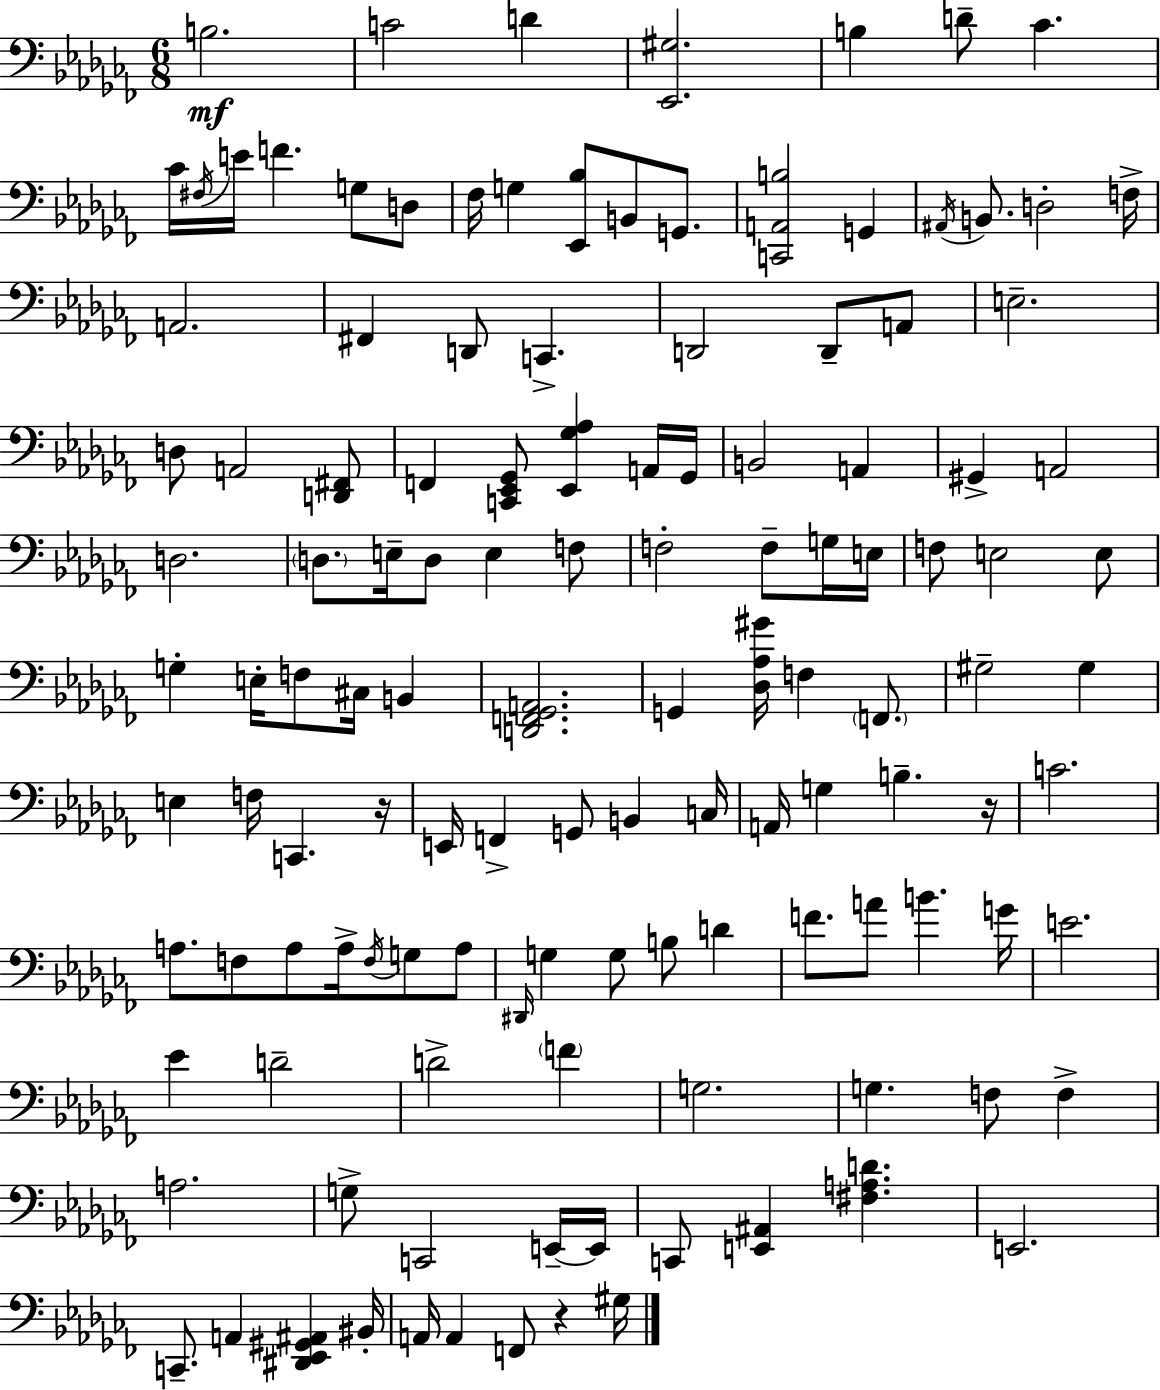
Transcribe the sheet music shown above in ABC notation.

X:1
T:
M:6/8
L:1/8
K:Abm clef=bass
!mf!=B,6 | =C4 =D2 | [E,,^G,]6 | =B,2 !tenuto!=D C3 |
C/2 {/^F,/2} =E/2 =F3 =G, =D, | F,/2 =G,2 [E,,B,] =B,, =G,,3/2 | [=C,,=A,,=B,]4 =G,,2 | {/^A,,/2} =B,,3/2 .=D,4 !accent!=F,/2 |
=A,,6 | ^F,,2 =D,, !accent!=C,,3 | =D,,4 !tenuto!=D,, =A,, | !tenuto!=E,6 |
=D, =A,,4 [=D,,^F,,] | =F,,2 [=C,,E,,G,,] [E,,G,A,]2 =A,,/2 G,,/2 | =B,,4 =A,,2 | !accent!^G,,2 =A,,4 |
=D,6 | =D,3/2 !tenuto!=E,/2 =D, =E,2 =F, | .=F,4 !tenuto!=F, =G,/2 =E,/2 | =F, =E,4 =E, |
.=G,2 .=E,/2 =F, ^C,/2 =B,,2 | [=D,,=F,,G,,=A,,]6 | =G,,2 [D,A,^G]/2 =F,2 =F,,3/2 | !tenuto!^G,4 ^G,2 |
=E,2 =F,/2 =C,,3 z/2 | =E,,/2 !accent!=F,,2 =G,, =B,,2 =C,/2 | =A,,/2 =G,2 !tenuto!=B,3 z/2 | =C6 |
=A,3/2 =F, =A, !accent!=A,/2 {/=F,/2} =G, =A, | {^D,,/2} =G,2 =G, =B, =D2 | =F3/2 =A =B3 =G/2 | =E6 |
E2 !tenuto!=D4 | !accent!=D4 =F2 | =G,6 | =G,3 =F, !accent!=F,2 |
=A,6 | !accent!=G, =C,,4 !tenuto!=E,,/2- =E,,/2 | =C,, [=E,,^A,,]2 [^F,=A,=D]3 | =E,,6 |
!tenuto!=C,,3/2 =A,,2 [^D,,E,,^G,,^A,,]2 .^B,,/2 | =A,,/2 =A,,2 =F,, z2 ^G,/2 |]